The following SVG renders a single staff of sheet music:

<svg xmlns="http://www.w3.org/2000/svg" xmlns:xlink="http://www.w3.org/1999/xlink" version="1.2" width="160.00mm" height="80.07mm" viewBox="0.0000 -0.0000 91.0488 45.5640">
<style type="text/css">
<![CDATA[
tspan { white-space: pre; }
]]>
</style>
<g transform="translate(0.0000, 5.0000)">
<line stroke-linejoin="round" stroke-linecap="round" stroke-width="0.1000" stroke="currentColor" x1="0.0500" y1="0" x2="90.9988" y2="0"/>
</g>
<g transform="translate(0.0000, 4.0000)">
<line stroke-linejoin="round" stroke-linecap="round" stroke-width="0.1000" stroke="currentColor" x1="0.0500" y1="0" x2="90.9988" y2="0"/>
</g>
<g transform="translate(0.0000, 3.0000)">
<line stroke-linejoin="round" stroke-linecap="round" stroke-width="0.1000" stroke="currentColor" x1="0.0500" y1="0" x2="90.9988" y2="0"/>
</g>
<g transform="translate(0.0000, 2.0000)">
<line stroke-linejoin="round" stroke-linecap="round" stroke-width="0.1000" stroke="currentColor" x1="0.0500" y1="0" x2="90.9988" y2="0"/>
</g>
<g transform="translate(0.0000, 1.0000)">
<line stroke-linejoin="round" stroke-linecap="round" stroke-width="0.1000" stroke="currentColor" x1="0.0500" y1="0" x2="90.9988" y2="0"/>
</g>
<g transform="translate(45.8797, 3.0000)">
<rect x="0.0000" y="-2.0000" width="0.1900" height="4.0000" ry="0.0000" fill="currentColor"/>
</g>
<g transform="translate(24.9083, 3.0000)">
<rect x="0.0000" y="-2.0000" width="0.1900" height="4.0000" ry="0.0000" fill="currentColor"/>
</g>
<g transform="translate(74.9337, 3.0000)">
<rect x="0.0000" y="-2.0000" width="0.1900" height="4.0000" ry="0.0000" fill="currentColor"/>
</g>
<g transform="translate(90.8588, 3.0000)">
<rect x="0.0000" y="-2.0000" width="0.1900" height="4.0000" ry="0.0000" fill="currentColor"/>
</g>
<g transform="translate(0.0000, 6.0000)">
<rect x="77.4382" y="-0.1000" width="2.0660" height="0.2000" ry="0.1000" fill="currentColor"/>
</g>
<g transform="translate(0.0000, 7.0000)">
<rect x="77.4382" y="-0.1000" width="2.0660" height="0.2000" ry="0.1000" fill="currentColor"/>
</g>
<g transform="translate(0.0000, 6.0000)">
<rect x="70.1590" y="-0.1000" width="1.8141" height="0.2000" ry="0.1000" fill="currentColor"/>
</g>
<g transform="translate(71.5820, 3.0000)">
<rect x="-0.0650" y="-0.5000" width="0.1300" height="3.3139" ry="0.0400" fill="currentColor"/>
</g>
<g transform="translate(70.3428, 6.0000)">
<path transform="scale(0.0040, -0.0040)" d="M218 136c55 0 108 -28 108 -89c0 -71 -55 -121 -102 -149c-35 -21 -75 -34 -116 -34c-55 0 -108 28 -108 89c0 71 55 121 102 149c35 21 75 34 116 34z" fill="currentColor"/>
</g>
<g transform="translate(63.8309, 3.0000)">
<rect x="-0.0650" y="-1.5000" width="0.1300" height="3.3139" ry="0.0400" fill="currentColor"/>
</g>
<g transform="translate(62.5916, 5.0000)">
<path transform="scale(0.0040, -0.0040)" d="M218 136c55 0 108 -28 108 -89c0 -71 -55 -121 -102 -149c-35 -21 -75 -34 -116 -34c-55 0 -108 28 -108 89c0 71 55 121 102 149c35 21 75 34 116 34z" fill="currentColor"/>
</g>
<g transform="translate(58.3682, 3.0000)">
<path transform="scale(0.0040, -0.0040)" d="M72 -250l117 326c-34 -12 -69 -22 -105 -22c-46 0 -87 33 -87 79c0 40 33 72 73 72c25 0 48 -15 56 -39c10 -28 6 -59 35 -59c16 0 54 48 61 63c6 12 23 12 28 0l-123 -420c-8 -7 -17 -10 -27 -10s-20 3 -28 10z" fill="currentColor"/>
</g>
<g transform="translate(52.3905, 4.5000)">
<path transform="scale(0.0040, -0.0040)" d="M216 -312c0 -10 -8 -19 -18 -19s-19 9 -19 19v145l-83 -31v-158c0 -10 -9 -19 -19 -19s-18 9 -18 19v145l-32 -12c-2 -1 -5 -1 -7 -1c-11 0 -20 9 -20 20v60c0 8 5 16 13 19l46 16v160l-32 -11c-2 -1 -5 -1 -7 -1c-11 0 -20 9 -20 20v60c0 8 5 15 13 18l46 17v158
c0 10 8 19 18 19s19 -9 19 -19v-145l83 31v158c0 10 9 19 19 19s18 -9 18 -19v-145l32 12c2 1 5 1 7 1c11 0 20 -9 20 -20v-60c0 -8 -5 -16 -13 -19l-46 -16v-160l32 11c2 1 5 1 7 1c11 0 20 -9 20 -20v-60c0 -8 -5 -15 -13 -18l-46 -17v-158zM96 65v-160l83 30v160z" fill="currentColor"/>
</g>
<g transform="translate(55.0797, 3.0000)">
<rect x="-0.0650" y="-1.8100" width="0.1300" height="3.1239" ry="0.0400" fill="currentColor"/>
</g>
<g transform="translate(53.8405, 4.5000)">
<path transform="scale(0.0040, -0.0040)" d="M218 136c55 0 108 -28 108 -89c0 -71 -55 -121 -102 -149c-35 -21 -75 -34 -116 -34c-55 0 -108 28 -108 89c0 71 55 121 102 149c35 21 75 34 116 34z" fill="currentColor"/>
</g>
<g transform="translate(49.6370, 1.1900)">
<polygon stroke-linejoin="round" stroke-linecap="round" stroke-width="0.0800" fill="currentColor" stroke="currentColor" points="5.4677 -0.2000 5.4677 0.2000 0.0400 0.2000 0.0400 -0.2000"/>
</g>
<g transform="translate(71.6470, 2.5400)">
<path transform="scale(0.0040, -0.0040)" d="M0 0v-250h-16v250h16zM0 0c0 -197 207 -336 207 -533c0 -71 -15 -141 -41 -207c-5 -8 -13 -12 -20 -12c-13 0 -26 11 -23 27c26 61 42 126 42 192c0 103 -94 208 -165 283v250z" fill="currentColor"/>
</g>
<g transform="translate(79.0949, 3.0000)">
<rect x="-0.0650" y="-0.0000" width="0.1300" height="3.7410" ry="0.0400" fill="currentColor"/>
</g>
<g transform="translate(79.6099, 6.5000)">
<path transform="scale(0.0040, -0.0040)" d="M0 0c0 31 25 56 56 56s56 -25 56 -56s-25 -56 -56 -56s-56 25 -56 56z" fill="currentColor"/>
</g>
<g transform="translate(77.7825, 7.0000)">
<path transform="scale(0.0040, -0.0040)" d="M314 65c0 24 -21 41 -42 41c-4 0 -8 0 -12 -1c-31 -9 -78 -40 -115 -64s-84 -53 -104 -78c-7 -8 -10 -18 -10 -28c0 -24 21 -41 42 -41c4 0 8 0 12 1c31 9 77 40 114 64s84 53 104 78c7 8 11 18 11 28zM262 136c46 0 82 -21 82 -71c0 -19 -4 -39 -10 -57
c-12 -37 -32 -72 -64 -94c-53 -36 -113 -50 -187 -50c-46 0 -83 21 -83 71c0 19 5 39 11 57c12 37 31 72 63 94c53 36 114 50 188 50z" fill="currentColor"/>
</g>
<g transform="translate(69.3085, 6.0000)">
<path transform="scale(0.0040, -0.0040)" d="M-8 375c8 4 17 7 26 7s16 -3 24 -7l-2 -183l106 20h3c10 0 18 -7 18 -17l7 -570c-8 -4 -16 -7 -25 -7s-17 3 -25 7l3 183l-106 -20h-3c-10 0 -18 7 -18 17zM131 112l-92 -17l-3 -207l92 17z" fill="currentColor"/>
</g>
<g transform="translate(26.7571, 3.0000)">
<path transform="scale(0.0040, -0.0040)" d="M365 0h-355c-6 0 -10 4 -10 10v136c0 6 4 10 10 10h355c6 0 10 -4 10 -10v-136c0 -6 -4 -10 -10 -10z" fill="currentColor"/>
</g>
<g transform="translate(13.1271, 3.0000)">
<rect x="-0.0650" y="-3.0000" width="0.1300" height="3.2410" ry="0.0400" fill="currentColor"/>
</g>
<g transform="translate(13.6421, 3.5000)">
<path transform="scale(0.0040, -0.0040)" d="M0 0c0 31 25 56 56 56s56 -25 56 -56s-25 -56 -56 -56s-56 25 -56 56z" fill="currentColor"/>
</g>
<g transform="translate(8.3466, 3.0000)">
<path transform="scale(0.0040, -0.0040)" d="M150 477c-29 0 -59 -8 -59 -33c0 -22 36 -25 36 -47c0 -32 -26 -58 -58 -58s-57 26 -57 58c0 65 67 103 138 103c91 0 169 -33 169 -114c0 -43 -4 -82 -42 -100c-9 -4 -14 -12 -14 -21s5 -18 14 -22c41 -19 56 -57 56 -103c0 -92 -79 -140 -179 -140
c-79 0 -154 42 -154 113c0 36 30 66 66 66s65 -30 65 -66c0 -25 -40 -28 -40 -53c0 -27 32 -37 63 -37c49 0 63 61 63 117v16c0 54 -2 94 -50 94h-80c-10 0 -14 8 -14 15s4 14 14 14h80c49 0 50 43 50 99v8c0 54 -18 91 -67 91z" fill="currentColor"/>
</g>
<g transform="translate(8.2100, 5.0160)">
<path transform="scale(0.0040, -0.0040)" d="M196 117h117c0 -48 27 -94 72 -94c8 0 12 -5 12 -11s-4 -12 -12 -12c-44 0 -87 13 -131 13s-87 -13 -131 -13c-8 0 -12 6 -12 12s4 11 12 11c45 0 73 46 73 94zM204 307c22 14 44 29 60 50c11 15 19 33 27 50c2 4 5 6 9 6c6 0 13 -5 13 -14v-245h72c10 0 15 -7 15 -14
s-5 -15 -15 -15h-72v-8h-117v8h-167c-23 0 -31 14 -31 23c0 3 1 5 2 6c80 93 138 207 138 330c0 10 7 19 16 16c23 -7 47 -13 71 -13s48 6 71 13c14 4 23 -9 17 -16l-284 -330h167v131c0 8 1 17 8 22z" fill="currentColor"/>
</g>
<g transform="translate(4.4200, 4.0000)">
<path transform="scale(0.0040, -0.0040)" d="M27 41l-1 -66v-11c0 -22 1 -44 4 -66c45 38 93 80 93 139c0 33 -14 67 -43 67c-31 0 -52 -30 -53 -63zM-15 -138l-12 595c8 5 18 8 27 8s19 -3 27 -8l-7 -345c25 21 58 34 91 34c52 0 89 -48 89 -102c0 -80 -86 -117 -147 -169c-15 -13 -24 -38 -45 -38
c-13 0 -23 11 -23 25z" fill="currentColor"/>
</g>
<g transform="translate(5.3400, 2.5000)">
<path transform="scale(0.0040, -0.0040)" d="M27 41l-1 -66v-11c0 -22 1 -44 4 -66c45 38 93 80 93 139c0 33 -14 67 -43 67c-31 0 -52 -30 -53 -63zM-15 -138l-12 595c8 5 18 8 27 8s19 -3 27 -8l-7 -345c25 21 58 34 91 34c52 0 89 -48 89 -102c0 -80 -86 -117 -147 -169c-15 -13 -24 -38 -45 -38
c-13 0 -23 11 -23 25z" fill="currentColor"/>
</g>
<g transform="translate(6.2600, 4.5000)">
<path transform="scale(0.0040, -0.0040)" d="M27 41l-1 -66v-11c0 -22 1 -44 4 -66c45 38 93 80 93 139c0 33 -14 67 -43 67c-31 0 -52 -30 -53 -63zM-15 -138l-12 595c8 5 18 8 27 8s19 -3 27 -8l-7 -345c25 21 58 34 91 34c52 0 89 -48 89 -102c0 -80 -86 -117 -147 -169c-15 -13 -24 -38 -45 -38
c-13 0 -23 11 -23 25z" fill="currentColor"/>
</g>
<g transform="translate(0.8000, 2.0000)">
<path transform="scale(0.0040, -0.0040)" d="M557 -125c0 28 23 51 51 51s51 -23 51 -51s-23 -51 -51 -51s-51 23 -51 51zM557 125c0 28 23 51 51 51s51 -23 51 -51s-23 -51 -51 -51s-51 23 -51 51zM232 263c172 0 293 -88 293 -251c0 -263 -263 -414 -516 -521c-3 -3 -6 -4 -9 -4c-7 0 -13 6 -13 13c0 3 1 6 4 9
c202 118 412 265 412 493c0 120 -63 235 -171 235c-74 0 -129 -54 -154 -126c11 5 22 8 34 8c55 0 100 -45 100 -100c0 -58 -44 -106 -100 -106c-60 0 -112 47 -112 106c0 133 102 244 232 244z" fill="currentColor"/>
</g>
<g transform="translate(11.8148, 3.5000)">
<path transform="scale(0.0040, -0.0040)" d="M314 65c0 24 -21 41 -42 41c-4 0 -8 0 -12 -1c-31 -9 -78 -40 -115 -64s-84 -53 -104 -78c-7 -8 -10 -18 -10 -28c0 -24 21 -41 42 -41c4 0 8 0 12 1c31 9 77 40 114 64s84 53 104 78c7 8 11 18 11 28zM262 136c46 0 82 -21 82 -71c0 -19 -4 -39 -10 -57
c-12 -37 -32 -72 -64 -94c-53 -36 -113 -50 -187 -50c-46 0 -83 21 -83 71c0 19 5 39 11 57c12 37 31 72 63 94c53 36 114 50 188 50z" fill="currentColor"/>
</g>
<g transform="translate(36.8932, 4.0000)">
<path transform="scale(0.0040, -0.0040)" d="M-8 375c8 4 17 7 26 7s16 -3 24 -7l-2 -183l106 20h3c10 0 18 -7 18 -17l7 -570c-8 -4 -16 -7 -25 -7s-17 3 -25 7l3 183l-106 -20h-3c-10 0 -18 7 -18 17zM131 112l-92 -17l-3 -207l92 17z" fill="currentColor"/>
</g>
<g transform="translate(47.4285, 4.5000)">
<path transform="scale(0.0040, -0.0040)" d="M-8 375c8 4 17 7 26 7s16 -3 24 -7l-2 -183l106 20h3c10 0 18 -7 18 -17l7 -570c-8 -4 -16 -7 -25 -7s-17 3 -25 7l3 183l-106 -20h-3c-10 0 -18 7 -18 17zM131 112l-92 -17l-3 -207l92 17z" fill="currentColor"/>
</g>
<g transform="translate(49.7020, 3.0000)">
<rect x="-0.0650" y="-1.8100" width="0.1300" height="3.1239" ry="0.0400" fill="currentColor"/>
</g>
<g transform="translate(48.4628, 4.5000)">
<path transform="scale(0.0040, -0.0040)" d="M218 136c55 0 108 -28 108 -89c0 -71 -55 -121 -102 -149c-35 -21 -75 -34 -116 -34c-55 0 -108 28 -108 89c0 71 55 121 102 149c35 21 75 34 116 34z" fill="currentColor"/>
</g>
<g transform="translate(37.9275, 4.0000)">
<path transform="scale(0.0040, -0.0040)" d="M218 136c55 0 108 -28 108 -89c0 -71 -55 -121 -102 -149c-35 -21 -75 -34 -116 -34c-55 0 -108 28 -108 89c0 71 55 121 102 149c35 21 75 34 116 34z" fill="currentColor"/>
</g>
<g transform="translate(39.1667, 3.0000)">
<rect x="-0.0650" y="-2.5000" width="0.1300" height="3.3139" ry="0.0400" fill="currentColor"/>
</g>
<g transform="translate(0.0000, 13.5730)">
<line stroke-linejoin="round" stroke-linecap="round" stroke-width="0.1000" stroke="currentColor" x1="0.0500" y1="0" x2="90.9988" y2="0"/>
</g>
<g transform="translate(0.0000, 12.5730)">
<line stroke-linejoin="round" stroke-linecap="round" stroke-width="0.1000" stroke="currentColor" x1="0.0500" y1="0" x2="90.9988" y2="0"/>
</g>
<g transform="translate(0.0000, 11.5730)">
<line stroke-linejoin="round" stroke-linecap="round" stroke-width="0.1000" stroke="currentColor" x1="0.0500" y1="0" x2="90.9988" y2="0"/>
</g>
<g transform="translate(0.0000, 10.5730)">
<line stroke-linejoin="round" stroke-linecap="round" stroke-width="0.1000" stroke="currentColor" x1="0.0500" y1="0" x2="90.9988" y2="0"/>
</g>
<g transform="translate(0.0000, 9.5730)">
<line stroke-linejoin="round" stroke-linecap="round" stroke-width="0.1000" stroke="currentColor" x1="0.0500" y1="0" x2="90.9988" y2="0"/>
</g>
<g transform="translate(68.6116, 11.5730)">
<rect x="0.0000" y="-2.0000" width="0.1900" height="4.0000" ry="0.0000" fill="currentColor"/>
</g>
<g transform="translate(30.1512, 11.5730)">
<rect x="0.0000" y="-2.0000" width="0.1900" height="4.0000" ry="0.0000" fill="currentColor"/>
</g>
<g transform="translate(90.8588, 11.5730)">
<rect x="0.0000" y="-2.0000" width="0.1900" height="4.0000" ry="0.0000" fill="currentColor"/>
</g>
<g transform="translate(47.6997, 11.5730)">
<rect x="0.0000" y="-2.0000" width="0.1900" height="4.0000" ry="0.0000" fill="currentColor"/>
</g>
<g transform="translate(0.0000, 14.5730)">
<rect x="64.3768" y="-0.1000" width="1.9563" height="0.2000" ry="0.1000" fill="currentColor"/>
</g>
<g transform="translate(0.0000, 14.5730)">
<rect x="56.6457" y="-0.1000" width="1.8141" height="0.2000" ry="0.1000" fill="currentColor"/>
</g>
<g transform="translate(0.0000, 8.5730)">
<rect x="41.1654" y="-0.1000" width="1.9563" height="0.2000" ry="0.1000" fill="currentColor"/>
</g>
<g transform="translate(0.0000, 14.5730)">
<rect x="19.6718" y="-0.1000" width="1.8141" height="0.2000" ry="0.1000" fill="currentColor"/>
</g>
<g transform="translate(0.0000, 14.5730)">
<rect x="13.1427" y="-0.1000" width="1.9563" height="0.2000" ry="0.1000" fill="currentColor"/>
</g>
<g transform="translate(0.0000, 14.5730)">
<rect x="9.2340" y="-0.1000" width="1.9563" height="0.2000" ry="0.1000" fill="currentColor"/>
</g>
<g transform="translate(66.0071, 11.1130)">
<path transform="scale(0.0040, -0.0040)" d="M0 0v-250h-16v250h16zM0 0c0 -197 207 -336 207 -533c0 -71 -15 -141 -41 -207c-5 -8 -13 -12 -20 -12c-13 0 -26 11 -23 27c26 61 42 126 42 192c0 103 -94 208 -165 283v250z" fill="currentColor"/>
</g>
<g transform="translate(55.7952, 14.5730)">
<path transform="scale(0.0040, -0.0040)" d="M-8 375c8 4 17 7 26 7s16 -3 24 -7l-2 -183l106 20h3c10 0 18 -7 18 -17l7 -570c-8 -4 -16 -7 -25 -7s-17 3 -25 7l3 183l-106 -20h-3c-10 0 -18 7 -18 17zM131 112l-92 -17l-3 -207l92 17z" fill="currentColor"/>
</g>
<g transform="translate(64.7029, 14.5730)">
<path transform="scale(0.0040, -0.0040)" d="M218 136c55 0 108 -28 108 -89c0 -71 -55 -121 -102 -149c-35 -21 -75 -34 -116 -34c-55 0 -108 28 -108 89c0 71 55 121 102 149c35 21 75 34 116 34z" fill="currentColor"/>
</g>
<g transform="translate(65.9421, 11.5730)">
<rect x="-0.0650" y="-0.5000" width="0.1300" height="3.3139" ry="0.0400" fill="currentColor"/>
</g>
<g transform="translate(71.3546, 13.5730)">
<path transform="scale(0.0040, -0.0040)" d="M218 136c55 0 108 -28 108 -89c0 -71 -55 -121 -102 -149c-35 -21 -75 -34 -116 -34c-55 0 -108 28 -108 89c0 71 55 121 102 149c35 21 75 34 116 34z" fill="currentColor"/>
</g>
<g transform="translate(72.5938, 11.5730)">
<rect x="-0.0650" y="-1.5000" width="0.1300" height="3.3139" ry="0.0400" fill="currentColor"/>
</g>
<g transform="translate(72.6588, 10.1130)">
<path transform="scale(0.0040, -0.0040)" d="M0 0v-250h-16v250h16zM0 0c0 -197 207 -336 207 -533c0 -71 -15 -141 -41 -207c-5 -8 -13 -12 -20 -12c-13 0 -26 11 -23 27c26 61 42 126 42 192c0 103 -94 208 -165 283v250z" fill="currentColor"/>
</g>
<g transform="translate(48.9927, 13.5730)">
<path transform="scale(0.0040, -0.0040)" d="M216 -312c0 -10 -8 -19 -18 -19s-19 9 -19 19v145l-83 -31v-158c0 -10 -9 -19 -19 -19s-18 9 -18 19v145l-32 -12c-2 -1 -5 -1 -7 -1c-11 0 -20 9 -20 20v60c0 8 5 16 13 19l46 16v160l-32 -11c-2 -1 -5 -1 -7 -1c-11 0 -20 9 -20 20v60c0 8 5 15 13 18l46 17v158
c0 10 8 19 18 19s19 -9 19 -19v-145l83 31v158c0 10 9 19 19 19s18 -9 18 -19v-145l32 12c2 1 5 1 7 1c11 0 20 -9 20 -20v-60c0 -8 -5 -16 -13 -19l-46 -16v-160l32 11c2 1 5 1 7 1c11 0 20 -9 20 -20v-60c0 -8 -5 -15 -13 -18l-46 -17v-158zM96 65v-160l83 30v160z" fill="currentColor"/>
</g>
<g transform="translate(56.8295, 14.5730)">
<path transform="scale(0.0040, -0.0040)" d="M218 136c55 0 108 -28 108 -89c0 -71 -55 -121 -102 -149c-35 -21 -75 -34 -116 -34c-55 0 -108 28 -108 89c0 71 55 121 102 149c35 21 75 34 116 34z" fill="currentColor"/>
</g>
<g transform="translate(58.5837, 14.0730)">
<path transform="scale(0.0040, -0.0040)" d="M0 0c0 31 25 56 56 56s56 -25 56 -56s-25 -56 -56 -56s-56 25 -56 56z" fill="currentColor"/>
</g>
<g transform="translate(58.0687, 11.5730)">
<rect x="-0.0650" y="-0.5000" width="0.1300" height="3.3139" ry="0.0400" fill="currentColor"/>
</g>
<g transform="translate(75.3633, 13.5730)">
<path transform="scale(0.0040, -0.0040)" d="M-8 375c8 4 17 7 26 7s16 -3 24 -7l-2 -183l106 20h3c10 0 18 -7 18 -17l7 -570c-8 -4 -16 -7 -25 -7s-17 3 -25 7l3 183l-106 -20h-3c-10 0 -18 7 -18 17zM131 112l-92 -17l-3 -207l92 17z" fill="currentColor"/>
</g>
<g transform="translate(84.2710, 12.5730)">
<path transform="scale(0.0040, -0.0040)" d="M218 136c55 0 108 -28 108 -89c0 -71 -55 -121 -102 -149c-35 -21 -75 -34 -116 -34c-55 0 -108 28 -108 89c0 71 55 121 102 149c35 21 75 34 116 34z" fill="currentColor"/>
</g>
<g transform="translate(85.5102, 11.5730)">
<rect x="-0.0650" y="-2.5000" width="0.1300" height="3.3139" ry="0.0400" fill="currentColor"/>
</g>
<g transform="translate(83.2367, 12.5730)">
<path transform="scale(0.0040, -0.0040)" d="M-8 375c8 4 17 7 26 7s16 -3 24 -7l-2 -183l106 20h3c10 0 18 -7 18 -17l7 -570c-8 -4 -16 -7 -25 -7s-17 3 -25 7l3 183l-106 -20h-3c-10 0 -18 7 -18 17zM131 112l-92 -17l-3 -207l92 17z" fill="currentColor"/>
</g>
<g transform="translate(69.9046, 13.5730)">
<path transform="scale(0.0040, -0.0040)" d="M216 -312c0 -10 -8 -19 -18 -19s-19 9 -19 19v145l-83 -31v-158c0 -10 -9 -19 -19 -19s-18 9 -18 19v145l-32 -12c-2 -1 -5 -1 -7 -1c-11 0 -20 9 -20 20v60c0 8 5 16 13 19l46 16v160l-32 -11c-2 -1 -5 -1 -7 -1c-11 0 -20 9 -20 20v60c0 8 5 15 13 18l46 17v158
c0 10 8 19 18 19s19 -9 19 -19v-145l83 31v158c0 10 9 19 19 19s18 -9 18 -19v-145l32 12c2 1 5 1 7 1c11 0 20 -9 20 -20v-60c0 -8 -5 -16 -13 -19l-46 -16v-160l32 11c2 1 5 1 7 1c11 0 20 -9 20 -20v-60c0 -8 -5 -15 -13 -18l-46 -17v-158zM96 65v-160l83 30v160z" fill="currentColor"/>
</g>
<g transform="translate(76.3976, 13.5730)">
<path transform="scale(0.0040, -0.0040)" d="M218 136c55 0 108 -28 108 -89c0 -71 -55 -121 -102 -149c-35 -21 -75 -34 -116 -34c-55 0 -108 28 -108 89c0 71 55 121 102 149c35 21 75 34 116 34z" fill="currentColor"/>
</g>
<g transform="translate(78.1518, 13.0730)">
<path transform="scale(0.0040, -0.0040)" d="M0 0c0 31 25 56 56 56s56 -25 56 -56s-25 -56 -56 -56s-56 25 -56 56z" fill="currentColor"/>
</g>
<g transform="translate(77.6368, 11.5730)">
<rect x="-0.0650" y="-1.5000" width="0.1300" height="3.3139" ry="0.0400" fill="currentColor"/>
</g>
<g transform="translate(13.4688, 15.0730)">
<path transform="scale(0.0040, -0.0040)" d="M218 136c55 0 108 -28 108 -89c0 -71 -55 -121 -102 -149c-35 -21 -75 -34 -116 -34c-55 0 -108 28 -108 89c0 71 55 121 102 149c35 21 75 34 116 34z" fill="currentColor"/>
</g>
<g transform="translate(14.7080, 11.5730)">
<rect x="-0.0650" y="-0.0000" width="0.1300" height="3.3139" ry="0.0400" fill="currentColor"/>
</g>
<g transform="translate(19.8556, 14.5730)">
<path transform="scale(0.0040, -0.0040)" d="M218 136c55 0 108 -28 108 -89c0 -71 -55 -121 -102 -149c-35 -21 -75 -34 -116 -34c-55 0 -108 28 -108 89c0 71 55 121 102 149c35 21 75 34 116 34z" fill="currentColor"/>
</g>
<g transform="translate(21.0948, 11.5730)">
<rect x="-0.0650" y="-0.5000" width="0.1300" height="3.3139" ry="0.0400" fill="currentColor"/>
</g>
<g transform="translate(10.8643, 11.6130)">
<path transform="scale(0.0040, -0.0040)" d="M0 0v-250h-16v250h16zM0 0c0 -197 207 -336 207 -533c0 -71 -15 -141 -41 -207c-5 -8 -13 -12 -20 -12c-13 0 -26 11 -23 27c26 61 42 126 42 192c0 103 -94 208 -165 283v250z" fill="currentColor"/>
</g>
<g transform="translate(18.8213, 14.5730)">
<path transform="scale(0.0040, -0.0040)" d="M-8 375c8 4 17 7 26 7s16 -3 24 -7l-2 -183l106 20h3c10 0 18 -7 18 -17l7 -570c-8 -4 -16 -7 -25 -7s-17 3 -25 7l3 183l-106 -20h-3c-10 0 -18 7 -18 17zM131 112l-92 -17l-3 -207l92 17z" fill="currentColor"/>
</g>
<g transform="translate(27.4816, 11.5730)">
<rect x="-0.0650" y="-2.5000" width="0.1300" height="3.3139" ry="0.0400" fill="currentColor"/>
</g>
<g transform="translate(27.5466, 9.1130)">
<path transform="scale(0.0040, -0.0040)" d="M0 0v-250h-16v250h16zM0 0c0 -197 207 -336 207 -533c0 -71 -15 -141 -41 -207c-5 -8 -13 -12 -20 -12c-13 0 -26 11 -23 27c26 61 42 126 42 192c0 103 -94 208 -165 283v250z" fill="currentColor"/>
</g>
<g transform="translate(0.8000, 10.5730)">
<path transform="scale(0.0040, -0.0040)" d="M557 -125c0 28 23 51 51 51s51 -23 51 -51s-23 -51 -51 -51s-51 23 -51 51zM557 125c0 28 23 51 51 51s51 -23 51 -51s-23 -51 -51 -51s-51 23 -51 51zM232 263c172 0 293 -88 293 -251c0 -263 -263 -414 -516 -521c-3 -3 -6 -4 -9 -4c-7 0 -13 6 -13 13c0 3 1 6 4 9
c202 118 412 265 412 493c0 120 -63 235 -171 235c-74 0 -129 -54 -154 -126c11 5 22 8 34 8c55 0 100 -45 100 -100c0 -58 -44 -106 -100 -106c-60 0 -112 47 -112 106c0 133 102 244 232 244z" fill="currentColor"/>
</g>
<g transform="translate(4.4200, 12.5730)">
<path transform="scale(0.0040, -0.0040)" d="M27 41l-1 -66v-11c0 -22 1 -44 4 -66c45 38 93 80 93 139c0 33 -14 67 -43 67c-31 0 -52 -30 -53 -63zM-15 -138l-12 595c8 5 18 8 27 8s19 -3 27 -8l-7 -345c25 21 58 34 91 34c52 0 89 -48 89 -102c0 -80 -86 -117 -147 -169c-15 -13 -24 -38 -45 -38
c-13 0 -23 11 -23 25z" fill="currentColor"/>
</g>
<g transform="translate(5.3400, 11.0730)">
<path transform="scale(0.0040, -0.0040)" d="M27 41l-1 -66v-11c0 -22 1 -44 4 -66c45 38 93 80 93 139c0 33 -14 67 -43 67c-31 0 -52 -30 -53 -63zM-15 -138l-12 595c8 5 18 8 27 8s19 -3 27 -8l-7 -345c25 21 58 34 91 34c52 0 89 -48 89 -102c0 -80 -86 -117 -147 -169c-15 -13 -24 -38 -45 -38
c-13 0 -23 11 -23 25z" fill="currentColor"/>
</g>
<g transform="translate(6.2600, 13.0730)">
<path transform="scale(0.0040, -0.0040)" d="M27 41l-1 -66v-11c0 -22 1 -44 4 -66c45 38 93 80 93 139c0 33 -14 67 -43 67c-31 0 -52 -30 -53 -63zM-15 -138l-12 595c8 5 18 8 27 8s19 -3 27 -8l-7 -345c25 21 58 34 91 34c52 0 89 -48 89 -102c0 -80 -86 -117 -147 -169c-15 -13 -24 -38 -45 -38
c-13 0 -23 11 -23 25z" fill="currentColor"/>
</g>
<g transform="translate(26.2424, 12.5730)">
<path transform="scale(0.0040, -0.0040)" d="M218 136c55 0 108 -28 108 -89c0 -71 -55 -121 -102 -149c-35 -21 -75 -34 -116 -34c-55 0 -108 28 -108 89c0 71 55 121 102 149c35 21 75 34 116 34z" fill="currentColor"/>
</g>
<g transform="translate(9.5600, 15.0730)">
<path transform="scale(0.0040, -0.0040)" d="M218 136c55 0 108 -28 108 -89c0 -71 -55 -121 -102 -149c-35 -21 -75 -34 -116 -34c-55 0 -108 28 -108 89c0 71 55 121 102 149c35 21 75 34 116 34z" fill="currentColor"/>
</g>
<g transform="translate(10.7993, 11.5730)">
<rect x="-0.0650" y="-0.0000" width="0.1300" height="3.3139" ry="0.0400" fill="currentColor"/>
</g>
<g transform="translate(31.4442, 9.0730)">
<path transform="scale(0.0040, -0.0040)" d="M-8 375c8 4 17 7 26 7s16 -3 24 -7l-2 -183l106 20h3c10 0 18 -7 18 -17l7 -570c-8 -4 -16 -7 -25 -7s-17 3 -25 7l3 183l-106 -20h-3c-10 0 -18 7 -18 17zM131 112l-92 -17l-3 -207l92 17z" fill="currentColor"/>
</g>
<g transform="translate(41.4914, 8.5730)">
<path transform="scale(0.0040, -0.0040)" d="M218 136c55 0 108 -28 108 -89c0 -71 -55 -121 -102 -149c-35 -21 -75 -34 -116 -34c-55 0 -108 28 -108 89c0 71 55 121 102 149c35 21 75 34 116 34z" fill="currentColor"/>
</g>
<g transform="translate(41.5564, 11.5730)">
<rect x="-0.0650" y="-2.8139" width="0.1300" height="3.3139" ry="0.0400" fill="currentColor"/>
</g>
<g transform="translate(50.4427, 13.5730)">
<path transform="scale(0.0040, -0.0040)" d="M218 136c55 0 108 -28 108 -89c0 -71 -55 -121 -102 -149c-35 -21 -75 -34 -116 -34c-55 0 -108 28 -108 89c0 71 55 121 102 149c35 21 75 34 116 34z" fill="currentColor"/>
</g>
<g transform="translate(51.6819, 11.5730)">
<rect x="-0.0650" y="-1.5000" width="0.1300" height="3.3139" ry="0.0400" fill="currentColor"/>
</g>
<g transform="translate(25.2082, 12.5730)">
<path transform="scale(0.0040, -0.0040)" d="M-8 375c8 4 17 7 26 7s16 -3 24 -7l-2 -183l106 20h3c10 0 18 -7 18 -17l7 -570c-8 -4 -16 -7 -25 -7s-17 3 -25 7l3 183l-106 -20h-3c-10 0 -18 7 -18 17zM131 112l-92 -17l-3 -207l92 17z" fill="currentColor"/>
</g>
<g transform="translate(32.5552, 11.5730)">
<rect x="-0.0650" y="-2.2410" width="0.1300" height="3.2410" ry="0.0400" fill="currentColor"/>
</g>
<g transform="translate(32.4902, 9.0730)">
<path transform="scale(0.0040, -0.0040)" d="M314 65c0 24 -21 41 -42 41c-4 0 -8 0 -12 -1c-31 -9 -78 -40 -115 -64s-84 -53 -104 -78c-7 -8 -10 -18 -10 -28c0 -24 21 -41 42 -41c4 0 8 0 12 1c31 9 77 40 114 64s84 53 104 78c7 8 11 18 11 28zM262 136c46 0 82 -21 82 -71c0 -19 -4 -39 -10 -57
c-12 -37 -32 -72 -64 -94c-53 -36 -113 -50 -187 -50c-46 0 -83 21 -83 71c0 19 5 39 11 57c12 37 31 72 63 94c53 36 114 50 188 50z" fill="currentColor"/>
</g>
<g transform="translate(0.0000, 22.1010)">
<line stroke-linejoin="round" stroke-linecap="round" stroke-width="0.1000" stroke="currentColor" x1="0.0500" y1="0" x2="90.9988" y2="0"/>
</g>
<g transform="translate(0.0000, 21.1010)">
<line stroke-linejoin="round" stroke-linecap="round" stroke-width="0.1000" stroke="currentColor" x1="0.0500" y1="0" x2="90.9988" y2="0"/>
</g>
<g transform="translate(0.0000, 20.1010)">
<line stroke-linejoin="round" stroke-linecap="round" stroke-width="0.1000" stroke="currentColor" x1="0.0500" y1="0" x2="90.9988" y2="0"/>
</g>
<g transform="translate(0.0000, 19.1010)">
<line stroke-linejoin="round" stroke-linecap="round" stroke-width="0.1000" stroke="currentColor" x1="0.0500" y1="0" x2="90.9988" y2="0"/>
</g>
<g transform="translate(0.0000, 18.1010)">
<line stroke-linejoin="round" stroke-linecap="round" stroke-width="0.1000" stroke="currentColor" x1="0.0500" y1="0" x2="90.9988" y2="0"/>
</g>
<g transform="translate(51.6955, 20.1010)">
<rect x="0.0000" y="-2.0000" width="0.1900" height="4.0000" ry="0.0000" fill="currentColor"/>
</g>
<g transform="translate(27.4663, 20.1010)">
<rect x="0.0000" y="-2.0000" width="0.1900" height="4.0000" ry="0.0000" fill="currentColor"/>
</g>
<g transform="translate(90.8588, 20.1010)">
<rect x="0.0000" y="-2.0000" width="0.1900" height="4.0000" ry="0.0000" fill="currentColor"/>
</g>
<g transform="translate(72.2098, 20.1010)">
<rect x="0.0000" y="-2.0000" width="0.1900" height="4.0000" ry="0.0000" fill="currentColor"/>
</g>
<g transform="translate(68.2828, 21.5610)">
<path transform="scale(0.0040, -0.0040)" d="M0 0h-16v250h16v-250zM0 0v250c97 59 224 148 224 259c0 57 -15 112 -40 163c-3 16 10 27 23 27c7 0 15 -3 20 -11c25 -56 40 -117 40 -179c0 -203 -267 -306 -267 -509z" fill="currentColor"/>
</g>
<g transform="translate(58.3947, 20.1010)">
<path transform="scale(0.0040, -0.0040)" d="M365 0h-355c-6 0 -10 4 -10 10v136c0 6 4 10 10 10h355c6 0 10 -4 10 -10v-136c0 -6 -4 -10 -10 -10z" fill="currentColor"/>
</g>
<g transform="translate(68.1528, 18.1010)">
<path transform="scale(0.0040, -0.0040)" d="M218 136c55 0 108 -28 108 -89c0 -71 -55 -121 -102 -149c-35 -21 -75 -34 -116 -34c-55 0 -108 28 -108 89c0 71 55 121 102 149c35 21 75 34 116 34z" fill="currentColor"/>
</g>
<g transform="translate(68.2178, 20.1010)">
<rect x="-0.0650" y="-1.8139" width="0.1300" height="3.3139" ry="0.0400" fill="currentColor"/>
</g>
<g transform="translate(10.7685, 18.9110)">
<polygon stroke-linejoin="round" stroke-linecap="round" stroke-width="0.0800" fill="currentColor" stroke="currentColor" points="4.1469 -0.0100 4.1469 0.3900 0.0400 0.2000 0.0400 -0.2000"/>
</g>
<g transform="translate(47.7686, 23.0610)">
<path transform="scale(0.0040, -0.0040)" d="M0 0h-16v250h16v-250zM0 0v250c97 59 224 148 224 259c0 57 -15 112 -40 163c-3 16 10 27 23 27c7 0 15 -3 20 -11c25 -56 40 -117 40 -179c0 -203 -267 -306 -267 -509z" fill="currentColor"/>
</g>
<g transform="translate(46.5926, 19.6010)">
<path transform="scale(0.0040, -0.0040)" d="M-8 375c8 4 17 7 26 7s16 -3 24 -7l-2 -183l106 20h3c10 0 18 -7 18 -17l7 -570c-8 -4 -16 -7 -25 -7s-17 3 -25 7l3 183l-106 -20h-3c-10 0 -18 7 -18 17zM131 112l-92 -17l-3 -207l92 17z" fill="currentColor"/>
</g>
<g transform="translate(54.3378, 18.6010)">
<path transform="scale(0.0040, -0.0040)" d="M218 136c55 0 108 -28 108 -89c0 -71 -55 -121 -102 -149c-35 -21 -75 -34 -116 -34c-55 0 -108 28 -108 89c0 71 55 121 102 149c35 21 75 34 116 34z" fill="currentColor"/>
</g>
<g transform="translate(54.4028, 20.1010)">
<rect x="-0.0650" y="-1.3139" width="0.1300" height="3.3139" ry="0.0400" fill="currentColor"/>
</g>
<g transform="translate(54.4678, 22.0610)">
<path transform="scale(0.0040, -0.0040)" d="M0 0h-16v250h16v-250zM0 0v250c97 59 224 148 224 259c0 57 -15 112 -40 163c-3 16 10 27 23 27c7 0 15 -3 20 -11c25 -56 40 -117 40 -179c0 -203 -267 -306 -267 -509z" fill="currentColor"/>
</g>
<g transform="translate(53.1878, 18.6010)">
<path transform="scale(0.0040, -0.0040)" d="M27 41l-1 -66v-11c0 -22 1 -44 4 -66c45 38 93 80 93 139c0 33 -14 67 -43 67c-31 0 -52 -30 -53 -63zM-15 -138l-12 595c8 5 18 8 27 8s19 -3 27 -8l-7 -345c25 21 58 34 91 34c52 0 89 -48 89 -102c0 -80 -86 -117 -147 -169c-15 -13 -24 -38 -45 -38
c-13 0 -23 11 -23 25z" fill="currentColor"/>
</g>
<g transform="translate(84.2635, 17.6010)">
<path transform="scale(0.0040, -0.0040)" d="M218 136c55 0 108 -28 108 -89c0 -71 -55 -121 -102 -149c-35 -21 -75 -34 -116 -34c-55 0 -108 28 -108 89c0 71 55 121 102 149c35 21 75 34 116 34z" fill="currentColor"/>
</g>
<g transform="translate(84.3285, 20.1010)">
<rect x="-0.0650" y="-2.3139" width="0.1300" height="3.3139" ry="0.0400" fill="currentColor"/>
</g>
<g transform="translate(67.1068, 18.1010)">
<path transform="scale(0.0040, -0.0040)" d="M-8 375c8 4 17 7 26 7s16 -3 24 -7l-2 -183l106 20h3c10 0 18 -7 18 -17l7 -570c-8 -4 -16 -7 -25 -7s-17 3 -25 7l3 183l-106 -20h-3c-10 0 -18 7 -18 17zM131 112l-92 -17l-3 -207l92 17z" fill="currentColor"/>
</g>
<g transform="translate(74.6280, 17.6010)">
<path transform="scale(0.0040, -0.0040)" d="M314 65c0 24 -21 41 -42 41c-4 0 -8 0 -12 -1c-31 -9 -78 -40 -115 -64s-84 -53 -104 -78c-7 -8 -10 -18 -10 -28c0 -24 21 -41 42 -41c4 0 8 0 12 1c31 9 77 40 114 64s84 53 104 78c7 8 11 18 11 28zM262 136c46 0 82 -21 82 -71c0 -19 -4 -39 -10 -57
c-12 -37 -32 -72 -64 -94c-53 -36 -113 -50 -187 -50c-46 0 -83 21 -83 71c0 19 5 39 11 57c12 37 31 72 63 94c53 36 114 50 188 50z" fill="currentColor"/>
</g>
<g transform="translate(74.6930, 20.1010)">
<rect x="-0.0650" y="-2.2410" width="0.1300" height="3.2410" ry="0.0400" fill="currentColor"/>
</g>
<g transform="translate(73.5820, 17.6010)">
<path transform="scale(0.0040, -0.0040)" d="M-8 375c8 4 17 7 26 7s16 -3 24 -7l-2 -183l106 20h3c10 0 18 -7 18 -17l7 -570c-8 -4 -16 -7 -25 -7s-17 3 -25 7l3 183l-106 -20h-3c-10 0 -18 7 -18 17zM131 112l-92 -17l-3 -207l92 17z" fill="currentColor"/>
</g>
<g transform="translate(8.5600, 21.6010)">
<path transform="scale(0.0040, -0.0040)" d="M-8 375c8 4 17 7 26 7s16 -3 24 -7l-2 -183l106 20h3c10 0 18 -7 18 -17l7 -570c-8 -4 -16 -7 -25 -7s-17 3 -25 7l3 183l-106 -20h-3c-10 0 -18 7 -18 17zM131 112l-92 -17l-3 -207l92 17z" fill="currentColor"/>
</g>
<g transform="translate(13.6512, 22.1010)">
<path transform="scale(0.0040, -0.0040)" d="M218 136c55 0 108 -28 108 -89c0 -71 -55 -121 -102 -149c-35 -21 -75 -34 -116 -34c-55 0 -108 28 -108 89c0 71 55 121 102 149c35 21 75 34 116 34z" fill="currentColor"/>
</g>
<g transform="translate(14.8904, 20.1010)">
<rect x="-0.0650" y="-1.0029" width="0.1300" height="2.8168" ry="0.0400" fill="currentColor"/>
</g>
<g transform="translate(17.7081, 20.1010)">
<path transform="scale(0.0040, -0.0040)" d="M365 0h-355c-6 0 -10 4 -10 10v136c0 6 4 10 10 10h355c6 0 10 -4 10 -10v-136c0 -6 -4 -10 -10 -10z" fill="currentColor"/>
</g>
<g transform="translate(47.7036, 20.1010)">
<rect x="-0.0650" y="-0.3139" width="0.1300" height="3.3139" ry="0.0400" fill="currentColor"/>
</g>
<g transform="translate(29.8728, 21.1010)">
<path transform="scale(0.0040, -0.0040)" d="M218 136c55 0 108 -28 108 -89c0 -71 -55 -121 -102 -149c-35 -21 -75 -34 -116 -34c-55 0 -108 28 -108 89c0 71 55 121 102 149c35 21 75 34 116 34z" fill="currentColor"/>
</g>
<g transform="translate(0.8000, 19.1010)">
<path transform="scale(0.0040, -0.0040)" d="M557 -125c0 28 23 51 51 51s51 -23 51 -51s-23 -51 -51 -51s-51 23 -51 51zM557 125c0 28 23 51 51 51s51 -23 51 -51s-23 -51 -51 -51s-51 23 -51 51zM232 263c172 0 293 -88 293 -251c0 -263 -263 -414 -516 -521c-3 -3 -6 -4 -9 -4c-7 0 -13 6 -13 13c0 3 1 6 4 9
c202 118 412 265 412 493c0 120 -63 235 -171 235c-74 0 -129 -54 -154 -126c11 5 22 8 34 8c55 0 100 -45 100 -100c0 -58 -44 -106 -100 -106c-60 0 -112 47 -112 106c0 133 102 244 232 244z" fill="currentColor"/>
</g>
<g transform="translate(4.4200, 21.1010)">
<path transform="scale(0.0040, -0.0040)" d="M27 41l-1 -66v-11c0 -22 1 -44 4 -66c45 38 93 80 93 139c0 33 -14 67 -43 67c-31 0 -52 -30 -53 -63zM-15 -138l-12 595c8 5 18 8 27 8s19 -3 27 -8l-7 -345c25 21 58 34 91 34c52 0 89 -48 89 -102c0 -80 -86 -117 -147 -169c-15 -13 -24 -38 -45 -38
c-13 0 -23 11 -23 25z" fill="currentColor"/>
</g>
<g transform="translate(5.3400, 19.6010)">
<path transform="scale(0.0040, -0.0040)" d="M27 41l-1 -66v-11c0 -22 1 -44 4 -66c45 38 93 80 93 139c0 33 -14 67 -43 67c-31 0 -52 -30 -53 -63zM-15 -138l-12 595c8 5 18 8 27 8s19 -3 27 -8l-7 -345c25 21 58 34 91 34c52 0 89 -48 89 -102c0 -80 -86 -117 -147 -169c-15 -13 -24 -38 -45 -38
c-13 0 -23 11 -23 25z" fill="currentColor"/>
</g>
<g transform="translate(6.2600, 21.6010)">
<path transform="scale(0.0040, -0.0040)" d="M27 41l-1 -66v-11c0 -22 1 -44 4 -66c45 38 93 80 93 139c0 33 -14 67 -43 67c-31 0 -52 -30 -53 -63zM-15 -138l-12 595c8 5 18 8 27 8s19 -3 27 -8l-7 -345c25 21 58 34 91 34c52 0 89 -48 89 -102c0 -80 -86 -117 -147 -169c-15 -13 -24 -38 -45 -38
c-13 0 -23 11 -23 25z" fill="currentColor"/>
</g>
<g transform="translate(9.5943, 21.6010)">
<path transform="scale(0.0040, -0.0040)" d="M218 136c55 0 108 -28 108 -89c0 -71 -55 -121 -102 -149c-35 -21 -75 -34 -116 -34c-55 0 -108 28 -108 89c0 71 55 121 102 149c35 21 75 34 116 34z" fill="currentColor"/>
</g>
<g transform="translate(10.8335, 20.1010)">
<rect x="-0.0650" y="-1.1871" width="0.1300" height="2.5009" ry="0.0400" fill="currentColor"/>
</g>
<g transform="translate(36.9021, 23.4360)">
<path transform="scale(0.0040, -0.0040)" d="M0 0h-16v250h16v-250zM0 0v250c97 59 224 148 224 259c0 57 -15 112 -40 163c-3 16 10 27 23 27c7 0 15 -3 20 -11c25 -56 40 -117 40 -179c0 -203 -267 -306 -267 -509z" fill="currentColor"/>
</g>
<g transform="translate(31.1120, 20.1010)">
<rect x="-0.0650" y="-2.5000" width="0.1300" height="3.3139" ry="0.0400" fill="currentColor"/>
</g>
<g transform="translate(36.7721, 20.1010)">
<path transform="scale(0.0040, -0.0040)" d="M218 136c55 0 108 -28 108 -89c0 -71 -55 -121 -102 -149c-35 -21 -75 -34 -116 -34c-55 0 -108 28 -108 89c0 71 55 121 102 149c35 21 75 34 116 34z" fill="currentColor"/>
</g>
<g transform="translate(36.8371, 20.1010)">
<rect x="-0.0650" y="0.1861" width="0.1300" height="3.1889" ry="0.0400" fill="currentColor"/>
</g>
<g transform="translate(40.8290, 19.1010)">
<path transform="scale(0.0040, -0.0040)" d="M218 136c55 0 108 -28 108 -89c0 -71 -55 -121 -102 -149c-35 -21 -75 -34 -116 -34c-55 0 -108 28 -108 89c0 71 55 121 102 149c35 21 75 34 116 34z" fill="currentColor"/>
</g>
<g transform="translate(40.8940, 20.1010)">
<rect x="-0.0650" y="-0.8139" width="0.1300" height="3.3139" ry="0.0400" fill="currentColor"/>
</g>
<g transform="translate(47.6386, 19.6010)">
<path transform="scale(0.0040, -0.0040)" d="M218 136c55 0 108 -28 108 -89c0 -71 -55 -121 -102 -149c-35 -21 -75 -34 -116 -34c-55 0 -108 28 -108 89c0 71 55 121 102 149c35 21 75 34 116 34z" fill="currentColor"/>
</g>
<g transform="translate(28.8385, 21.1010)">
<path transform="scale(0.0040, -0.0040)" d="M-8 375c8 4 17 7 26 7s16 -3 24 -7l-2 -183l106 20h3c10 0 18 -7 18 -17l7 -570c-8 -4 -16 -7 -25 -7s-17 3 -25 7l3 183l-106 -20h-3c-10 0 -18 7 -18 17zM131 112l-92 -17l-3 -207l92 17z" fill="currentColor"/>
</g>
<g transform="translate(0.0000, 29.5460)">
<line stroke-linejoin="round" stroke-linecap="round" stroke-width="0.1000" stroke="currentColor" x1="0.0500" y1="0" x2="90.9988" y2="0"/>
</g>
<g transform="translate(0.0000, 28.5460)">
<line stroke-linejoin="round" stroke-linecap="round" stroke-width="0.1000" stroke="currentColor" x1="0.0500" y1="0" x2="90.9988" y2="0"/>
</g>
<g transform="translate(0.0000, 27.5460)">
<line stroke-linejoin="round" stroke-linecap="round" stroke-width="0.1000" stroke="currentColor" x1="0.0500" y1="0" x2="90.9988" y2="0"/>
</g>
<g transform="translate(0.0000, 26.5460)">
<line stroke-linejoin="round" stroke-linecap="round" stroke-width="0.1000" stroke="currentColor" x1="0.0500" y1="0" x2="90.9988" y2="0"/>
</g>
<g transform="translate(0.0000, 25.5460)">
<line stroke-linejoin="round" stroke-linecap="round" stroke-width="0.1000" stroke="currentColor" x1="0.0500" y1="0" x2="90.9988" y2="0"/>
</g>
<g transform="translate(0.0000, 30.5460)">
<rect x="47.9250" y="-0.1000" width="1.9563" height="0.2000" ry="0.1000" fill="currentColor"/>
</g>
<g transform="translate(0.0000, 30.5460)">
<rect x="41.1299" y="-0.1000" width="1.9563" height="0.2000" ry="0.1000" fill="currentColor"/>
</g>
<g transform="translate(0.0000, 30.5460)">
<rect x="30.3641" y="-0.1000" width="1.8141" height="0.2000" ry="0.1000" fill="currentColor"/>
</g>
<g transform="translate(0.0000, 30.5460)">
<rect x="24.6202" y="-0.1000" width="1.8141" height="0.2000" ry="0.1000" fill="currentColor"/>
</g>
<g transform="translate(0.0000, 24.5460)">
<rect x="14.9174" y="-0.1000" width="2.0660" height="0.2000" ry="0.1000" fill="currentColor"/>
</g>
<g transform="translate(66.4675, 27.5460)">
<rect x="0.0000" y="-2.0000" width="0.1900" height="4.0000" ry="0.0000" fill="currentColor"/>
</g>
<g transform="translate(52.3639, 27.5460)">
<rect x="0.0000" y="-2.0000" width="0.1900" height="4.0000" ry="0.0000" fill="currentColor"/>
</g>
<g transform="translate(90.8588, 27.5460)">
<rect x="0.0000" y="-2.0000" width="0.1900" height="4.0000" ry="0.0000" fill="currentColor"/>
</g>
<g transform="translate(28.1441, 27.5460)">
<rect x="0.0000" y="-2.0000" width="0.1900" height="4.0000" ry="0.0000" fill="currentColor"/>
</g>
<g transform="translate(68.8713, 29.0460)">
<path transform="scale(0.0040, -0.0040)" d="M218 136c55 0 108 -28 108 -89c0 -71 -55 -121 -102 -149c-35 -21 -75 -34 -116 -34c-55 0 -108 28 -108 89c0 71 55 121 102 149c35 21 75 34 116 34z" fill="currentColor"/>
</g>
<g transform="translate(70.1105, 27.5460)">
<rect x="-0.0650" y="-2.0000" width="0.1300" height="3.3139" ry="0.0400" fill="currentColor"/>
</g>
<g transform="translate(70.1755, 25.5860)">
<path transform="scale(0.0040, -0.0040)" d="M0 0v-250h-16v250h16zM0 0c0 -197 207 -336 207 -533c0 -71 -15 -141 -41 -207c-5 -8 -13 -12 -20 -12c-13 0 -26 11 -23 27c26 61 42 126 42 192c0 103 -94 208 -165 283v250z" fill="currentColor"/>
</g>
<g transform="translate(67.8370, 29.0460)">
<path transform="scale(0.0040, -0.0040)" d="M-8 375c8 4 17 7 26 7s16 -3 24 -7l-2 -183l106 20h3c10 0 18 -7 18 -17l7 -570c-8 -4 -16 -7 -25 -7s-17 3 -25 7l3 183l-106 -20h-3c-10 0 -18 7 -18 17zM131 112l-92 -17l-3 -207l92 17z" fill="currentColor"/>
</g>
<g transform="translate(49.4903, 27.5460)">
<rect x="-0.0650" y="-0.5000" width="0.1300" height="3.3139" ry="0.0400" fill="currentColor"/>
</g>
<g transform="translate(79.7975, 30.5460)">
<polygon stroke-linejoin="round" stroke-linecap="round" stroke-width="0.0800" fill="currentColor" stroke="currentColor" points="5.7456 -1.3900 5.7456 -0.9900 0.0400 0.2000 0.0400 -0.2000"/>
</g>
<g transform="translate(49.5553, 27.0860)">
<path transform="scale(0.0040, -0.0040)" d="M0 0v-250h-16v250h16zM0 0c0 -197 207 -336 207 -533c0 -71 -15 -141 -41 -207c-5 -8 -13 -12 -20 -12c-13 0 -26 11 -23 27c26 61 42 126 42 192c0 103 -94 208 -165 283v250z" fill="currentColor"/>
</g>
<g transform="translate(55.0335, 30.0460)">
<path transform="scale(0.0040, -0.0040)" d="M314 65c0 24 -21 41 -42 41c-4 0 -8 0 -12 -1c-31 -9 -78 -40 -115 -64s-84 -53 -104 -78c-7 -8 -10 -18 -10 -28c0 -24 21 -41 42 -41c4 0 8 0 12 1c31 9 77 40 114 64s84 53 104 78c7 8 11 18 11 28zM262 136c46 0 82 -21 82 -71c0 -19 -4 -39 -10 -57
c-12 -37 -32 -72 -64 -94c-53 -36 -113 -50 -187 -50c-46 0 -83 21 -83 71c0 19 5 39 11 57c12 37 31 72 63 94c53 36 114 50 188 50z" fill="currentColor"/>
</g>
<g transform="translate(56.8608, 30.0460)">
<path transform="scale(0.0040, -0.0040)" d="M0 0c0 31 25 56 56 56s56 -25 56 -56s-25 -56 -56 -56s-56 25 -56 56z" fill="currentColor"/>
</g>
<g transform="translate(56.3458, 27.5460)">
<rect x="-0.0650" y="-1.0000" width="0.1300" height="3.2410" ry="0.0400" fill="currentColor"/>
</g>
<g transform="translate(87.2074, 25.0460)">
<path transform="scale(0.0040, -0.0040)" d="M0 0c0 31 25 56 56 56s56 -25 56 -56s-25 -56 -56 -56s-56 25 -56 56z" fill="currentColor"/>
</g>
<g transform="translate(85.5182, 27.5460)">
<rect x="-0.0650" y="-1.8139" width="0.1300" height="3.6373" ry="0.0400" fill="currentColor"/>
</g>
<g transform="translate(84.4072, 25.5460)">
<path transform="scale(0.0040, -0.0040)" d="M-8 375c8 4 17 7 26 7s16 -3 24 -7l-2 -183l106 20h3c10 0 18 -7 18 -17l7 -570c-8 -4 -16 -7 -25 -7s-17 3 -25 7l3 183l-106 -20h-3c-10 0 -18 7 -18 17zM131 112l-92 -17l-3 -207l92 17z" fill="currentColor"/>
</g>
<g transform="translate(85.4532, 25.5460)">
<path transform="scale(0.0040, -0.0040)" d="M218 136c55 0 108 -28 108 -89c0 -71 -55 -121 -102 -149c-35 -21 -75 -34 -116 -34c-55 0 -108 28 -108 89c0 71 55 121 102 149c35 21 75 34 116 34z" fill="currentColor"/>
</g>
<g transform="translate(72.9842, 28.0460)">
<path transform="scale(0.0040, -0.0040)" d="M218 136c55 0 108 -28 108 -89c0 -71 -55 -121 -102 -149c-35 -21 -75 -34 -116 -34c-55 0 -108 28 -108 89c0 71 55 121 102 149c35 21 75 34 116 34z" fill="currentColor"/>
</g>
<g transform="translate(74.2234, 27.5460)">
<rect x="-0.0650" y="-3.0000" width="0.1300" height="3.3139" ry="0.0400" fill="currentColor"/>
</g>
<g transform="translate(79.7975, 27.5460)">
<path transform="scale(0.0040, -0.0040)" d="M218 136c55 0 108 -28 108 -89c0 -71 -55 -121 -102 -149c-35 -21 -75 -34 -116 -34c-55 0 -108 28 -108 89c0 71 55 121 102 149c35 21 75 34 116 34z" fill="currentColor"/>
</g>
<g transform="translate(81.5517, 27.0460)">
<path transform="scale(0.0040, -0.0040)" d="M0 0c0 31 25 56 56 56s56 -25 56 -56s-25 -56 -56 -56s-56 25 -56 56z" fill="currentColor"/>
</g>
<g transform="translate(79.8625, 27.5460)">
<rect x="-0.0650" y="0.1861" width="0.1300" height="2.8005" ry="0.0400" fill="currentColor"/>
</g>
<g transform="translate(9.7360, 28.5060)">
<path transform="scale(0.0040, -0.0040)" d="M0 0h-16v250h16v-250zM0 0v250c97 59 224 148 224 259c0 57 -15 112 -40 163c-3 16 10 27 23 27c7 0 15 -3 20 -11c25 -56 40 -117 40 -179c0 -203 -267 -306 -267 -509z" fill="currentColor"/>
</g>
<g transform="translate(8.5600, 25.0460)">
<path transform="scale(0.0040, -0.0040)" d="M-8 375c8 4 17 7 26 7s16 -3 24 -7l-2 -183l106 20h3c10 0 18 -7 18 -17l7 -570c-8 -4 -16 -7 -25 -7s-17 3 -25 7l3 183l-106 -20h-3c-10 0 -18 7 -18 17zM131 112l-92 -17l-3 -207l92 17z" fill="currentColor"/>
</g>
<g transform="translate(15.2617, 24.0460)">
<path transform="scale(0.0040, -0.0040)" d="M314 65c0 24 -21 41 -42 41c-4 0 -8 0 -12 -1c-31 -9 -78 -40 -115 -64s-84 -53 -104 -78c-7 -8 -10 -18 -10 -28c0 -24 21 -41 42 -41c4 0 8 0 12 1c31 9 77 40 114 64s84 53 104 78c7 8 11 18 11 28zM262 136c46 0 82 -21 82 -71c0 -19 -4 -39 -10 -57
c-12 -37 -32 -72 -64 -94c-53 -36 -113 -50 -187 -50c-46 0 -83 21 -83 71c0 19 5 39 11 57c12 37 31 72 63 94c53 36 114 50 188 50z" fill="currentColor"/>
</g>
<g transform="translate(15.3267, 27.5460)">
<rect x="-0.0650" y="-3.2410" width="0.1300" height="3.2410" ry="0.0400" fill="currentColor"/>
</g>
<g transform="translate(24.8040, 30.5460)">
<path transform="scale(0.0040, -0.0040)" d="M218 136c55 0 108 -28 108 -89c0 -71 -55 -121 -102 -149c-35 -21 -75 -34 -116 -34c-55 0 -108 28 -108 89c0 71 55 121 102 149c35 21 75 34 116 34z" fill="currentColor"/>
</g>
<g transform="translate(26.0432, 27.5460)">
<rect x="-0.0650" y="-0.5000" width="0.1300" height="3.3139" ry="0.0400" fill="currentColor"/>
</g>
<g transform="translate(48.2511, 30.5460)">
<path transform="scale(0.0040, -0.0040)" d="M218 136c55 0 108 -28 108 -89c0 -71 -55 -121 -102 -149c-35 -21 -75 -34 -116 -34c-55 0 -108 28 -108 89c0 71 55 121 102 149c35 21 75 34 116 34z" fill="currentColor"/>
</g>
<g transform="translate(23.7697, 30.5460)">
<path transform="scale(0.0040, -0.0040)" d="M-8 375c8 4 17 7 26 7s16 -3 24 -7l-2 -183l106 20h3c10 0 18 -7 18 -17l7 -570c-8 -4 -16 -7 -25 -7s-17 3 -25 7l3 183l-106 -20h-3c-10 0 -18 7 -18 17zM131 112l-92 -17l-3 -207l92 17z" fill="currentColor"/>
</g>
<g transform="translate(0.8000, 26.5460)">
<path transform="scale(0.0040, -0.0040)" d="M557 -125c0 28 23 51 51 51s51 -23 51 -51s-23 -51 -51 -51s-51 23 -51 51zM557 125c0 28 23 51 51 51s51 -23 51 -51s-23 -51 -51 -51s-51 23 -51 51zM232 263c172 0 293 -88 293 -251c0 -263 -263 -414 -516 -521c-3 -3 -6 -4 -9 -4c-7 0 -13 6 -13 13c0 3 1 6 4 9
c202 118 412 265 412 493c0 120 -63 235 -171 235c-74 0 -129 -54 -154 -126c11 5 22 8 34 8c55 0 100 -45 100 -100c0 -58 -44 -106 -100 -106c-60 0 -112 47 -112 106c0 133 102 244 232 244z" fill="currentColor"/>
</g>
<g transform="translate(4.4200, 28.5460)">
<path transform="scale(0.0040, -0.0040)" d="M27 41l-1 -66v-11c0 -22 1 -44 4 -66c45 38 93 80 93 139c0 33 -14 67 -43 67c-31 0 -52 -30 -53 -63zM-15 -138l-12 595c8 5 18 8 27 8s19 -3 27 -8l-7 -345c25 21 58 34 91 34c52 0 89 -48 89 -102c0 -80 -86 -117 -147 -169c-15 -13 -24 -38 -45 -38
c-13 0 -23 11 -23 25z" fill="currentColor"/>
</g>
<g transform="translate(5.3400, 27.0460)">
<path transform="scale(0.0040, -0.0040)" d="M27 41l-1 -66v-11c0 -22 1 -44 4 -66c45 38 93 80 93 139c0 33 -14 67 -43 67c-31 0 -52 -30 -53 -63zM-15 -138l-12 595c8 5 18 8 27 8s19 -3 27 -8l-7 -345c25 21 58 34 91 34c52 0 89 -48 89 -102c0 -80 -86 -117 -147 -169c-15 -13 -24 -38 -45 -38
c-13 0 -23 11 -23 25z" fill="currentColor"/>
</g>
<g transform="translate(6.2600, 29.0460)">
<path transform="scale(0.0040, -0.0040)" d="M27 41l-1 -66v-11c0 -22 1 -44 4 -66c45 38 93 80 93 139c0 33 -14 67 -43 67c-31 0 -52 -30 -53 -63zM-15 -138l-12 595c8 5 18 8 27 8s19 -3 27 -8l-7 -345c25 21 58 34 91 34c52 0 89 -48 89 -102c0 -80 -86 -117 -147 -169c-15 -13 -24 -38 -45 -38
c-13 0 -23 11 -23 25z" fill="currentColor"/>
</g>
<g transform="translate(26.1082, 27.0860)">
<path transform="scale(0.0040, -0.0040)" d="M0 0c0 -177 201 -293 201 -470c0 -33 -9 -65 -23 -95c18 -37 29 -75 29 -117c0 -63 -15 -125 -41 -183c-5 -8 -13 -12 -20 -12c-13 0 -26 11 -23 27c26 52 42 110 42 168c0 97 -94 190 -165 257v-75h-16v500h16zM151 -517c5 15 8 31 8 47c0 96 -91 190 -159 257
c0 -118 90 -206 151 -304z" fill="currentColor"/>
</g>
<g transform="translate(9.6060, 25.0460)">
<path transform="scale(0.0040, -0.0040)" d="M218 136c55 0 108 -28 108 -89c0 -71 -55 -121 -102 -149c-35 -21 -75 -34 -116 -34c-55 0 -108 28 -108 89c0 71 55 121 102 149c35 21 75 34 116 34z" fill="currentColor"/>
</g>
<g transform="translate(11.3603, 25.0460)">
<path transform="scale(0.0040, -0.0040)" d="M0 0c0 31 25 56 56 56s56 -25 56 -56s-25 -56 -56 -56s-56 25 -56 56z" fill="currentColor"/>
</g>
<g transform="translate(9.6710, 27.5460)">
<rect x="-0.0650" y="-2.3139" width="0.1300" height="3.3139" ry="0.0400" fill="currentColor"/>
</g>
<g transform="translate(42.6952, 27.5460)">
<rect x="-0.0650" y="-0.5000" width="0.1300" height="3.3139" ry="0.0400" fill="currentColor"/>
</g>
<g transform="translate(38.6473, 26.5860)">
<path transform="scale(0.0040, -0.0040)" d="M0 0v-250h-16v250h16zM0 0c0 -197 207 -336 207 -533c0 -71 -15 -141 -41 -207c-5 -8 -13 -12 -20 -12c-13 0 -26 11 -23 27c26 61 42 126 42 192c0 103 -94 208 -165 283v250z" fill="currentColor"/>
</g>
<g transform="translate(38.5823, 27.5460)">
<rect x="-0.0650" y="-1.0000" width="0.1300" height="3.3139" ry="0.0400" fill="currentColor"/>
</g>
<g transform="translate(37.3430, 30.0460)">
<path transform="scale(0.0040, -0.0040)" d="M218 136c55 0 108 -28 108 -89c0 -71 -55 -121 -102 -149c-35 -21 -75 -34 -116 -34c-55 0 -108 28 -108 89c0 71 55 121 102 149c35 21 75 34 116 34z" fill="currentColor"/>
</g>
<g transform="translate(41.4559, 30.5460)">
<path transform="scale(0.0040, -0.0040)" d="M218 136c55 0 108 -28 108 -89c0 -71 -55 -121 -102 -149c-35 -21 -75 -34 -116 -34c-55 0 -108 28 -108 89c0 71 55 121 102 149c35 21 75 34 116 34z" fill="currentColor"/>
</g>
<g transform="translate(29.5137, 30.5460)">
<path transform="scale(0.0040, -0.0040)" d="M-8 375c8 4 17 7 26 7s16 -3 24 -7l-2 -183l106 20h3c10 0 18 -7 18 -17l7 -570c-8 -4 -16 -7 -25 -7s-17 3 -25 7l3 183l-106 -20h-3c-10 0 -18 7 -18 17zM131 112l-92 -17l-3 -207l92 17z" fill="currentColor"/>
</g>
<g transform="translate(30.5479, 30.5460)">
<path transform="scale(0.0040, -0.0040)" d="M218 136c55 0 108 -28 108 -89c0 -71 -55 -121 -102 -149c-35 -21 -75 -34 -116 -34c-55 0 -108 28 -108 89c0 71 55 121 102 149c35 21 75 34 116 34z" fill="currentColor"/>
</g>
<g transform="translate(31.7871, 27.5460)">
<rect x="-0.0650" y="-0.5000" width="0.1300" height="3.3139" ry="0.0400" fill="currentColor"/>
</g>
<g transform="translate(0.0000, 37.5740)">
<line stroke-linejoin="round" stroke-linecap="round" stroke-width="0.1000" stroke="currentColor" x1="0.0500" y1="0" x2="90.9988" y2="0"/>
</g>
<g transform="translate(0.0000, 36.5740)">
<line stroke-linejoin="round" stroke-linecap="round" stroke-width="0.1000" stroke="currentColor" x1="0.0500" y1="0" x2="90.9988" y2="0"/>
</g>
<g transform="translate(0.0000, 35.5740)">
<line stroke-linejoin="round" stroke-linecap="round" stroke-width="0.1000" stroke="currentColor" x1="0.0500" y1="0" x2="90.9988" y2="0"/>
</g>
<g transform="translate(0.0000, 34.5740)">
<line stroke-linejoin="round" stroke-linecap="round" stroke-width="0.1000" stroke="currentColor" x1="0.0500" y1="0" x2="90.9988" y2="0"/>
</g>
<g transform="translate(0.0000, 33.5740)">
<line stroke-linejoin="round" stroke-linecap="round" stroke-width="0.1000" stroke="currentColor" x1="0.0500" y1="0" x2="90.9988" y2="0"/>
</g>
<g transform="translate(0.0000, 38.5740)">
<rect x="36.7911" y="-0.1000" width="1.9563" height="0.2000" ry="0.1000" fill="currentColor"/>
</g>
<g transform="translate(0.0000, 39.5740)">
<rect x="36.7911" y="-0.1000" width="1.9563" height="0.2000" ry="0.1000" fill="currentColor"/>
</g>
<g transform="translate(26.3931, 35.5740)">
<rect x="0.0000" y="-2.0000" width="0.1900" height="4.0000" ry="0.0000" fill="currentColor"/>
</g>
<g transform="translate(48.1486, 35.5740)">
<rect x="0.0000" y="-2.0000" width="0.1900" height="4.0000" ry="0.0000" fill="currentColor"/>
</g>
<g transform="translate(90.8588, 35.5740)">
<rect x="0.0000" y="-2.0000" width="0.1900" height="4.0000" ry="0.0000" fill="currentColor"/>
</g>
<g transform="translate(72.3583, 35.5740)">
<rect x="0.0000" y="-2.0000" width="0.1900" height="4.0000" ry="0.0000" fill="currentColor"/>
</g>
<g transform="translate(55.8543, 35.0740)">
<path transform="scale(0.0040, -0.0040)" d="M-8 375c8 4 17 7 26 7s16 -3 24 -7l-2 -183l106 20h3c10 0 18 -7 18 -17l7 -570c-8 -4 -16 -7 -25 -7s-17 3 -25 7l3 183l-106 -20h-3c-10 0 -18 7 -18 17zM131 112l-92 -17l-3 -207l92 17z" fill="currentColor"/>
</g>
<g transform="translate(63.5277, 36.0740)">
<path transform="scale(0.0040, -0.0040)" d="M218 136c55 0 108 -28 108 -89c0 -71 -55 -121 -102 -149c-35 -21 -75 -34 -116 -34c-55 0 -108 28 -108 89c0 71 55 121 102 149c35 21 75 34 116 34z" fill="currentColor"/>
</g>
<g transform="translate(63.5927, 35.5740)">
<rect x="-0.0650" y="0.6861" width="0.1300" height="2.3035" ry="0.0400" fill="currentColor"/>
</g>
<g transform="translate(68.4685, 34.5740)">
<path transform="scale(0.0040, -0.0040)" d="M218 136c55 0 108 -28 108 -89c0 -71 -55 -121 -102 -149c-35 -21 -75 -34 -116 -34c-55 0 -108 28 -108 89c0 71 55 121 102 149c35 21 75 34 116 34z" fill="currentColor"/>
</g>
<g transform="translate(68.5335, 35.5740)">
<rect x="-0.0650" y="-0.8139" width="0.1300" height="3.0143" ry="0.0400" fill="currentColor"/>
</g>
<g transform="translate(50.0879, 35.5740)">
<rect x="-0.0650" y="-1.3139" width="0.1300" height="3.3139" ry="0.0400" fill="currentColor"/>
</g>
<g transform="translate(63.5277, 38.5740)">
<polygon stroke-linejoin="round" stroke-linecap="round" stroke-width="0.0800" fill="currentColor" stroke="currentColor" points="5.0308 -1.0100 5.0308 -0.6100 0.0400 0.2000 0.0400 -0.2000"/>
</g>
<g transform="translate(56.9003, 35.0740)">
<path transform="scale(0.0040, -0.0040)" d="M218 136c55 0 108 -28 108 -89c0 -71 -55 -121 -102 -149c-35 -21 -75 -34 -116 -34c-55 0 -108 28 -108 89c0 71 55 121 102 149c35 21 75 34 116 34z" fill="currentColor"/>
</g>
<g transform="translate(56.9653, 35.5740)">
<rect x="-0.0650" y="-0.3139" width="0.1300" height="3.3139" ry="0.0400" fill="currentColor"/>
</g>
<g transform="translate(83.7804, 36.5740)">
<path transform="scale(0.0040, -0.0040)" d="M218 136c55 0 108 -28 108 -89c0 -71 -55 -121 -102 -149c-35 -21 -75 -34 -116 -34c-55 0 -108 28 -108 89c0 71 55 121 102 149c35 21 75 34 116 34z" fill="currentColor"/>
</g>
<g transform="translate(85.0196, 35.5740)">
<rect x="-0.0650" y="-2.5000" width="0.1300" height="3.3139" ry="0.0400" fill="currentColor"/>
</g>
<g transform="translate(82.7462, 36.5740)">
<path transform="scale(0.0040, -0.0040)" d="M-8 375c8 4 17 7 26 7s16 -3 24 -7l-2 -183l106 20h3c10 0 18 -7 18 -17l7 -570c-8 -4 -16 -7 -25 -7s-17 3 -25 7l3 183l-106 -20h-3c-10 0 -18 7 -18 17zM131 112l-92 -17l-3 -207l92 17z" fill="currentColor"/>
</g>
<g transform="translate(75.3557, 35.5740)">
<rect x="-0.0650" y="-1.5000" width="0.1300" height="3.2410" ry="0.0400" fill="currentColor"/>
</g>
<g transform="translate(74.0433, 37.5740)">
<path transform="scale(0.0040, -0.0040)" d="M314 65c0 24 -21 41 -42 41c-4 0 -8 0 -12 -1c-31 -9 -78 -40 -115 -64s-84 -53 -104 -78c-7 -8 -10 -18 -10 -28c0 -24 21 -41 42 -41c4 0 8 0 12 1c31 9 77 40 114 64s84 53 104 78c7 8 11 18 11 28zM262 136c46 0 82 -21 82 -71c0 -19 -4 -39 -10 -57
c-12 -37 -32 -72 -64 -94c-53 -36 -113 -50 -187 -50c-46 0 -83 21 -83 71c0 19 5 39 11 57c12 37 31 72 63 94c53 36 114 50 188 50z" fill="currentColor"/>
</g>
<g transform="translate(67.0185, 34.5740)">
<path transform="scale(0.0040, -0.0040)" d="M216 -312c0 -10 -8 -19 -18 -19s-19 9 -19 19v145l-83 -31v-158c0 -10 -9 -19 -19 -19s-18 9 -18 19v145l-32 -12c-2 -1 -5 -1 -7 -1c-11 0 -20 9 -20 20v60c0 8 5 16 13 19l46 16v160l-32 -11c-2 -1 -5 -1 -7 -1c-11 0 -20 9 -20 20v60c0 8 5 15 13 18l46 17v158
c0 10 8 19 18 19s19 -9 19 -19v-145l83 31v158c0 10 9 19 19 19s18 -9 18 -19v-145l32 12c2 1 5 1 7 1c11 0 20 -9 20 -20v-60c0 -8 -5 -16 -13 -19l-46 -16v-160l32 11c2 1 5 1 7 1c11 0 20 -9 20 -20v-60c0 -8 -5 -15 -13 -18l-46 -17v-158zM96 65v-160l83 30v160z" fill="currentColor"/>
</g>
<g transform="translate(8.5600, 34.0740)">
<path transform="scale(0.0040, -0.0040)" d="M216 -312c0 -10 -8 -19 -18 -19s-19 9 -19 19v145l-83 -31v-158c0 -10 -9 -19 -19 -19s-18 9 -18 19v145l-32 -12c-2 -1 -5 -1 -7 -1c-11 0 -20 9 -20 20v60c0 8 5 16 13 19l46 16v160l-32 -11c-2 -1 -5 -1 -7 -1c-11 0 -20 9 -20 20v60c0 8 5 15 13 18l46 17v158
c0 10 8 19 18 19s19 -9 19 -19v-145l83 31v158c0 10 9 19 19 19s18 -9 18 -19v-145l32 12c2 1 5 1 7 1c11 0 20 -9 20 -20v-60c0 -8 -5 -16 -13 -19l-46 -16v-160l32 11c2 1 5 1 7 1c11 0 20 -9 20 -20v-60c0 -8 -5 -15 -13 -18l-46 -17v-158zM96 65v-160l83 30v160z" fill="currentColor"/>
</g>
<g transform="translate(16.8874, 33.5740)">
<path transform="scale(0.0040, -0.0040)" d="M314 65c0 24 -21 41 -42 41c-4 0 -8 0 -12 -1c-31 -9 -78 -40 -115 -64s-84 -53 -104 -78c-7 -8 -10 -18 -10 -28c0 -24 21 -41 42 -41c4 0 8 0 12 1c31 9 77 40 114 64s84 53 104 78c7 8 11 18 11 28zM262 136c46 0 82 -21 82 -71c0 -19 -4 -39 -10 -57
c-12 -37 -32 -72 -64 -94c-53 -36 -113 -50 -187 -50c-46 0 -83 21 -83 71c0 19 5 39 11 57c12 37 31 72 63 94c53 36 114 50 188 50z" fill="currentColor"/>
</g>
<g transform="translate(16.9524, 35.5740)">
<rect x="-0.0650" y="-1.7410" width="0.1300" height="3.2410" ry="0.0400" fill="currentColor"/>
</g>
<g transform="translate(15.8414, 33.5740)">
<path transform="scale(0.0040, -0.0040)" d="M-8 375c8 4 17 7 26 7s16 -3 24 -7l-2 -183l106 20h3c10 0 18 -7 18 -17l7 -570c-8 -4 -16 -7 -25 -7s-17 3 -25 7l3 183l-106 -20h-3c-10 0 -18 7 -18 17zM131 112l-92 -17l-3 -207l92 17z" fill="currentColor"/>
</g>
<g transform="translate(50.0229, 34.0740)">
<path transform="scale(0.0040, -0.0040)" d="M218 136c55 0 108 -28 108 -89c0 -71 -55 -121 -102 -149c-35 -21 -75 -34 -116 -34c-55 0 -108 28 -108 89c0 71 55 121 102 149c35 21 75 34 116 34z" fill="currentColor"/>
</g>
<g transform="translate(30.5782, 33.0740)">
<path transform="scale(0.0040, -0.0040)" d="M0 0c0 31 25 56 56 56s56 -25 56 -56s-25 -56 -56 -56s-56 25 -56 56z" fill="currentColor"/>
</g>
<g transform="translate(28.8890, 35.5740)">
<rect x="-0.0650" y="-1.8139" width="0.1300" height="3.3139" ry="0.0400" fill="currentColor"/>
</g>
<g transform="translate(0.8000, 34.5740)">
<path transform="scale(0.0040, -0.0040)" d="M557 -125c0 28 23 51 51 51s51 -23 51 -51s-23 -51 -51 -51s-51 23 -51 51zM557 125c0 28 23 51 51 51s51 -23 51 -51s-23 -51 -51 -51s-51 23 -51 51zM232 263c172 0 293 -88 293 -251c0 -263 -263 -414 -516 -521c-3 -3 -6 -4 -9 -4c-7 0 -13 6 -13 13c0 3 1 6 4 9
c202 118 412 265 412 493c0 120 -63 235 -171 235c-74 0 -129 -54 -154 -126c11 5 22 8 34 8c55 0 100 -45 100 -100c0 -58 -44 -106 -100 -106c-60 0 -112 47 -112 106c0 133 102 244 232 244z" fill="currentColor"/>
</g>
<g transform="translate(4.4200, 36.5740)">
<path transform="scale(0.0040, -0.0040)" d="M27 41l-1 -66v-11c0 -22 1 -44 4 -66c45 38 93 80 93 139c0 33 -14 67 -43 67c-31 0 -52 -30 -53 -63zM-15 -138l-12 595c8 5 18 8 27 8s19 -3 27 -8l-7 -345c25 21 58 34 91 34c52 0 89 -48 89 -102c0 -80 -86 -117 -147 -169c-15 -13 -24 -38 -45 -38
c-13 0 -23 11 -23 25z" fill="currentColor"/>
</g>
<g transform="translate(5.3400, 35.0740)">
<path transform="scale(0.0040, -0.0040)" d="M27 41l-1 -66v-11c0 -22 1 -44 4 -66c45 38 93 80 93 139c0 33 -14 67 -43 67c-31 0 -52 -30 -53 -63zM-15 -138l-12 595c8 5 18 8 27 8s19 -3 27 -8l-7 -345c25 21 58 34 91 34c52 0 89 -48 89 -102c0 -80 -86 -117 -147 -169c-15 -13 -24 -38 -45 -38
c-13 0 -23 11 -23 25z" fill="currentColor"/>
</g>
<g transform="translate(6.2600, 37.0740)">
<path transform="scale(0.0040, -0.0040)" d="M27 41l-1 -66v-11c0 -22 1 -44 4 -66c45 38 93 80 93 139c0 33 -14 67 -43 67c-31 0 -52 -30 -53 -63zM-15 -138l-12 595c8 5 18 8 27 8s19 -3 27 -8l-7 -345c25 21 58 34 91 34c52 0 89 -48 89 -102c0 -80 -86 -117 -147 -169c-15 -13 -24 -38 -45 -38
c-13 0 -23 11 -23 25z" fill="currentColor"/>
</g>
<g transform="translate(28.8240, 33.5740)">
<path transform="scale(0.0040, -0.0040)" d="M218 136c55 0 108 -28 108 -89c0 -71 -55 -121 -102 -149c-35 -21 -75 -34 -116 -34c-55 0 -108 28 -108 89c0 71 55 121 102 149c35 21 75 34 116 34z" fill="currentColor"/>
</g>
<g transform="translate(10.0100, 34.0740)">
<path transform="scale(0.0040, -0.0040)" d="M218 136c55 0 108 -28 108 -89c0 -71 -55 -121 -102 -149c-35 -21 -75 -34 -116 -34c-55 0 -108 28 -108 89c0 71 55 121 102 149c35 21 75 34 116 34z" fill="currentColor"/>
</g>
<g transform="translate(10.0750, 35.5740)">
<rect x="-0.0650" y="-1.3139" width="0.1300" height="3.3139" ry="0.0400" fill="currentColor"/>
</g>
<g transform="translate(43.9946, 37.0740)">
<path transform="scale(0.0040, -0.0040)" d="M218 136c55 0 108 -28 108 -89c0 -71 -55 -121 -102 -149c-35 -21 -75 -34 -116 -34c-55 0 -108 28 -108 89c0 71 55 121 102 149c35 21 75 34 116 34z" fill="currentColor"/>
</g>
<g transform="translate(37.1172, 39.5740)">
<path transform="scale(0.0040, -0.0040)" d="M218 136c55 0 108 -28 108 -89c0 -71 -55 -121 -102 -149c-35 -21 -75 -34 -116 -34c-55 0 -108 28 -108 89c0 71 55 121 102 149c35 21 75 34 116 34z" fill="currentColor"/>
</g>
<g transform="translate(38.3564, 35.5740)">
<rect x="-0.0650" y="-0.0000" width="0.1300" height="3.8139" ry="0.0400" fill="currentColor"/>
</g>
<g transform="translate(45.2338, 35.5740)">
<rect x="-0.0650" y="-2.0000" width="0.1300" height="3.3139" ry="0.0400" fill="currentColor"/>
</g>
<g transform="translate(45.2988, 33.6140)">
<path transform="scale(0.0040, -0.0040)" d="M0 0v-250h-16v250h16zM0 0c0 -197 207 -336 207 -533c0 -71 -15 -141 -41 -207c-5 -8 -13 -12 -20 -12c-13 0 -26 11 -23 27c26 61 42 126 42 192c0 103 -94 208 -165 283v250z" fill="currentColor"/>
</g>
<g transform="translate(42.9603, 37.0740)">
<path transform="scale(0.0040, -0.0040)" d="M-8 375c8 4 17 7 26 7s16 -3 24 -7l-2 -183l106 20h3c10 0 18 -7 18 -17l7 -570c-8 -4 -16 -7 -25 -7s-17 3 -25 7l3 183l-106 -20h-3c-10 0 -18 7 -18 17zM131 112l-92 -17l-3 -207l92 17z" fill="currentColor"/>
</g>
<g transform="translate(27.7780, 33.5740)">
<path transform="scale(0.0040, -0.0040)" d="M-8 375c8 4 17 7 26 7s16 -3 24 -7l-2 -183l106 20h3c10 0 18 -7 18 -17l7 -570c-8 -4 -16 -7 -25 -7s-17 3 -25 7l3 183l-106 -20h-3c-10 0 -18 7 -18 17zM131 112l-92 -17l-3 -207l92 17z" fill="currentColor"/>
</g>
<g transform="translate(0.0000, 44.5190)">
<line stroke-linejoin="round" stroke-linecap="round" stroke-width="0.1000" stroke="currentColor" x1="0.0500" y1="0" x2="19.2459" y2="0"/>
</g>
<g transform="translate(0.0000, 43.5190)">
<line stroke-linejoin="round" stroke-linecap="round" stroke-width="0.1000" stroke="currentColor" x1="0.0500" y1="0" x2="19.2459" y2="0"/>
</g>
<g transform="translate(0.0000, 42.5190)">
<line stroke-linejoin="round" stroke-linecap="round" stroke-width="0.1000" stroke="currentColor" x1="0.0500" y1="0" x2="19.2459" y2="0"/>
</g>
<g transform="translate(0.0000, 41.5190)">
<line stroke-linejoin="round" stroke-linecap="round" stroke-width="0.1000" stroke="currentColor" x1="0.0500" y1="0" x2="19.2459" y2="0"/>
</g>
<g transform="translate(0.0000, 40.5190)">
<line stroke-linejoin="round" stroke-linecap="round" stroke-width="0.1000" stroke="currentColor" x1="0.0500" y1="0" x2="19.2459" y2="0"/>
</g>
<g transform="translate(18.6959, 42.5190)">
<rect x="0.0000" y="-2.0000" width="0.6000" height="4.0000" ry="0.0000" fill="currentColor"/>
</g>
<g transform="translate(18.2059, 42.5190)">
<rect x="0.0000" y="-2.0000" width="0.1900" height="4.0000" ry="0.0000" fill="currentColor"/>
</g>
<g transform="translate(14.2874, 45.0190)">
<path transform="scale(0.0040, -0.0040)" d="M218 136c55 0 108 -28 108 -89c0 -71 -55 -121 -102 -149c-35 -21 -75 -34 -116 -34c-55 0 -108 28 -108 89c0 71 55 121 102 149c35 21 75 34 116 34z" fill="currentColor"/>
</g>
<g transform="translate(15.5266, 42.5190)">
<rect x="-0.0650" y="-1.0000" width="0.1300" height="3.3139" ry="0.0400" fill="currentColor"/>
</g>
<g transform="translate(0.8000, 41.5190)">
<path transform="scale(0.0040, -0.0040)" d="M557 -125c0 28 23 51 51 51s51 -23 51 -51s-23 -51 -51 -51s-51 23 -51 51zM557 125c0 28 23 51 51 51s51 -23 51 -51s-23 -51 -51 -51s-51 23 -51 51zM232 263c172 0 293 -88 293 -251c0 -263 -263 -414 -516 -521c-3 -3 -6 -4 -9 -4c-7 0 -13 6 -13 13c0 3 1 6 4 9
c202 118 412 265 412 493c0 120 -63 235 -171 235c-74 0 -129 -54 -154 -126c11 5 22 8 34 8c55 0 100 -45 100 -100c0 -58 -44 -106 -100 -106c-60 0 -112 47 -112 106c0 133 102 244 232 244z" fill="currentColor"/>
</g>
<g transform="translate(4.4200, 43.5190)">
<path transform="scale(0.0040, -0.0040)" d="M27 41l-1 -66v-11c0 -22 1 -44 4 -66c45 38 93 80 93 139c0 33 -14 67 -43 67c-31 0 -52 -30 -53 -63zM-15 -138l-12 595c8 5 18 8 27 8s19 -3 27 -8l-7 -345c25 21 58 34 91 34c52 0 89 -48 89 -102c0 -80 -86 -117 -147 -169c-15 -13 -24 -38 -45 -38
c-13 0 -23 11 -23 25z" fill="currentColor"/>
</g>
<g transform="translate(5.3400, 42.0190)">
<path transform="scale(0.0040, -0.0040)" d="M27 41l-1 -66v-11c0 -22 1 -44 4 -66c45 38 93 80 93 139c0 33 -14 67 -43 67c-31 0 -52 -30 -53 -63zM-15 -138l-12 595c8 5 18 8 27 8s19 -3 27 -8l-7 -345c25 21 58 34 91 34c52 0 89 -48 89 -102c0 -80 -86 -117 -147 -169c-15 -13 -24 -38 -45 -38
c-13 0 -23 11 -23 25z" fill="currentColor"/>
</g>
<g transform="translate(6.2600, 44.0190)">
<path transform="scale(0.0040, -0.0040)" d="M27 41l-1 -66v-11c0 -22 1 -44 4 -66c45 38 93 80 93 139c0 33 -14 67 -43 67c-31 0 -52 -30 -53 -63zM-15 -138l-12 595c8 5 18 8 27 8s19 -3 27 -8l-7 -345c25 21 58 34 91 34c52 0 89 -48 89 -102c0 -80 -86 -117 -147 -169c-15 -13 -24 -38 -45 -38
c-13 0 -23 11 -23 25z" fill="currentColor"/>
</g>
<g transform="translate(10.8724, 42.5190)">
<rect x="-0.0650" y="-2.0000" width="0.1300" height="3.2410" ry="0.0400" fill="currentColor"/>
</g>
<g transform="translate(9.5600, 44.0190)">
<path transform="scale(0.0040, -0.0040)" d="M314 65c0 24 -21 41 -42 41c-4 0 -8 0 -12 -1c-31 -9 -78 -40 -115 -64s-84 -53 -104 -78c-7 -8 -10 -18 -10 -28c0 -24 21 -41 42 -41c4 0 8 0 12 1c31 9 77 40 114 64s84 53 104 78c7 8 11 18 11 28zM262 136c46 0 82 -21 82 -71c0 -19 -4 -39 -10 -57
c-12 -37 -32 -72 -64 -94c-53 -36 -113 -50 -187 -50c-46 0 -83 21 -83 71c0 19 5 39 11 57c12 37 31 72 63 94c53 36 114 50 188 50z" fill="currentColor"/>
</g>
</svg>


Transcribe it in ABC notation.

X:1
T:
M:3/4
L:1/8
K:Eb clef=bass
C,6 | z4 =B,,2 | =A,, ^A,, z G,,2 =E,, | C,,6 |
D,, D,,2 =E,,2 =B,, | =B,4 C2 | ^G,,2 =E,,3 =E,, | ^G,, =G,,3 =B,,2 |
=A,, G,, z4 | =B,,2 D, F,2 =E, | _G, z4 =A, | =B,4 =B,2 |
=B,3/2 D4 =E,,/2 | =E,,2 F,, =E,,2 =E,, | F,,6 | =A,, C,2 D,3/2 =A,3/2 |
^G,2 =A,4 | =A,3 C,,2 =A,, | G,2 =E,2 C, ^F, | G,,4 =B,,2 |
A,,4 F,,2 |]